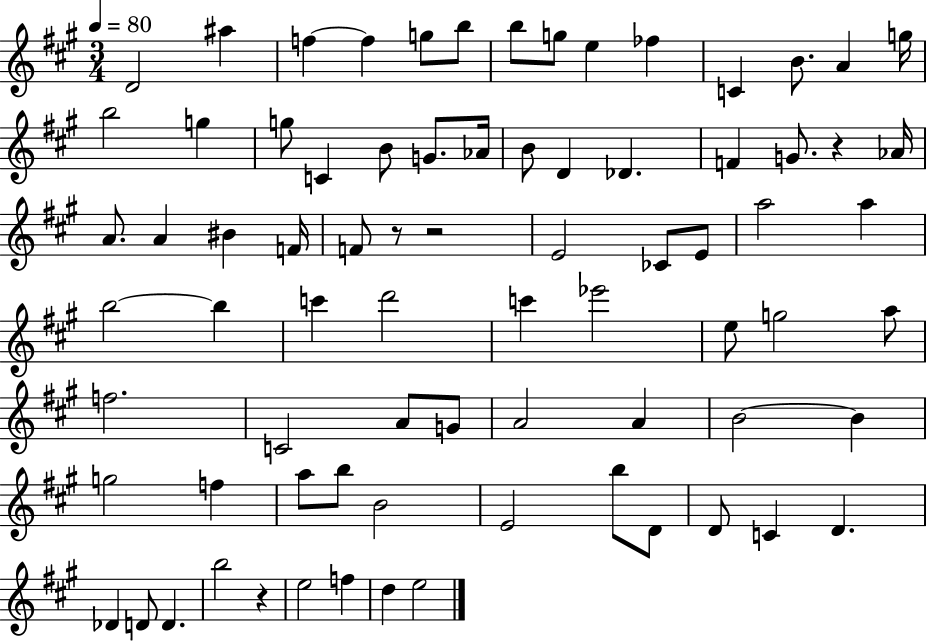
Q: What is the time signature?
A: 3/4